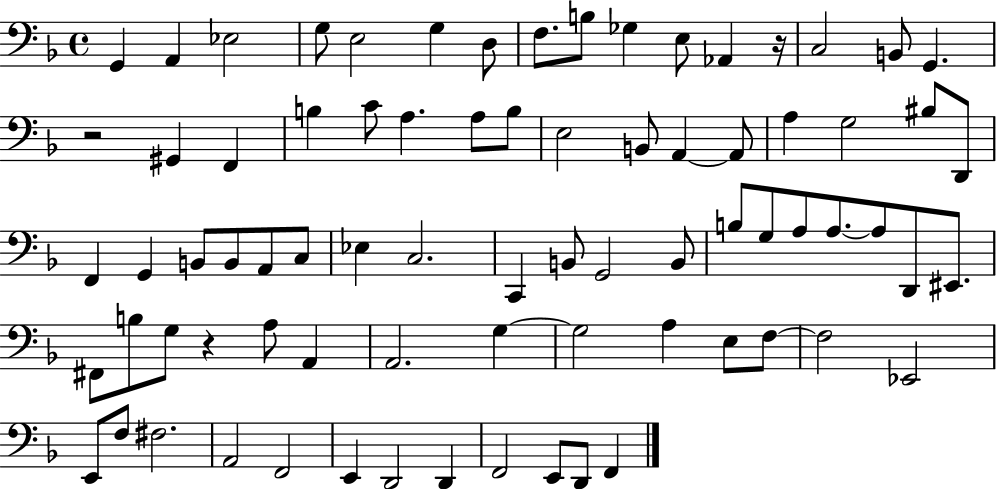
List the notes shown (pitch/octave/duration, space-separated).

G2/q A2/q Eb3/h G3/e E3/h G3/q D3/e F3/e. B3/e Gb3/q E3/e Ab2/q R/s C3/h B2/e G2/q. R/h G#2/q F2/q B3/q C4/e A3/q. A3/e B3/e E3/h B2/e A2/q A2/e A3/q G3/h B#3/e D2/e F2/q G2/q B2/e B2/e A2/e C3/e Eb3/q C3/h. C2/q B2/e G2/h B2/e B3/e G3/e A3/e A3/e. A3/e D2/e E#2/e. F#2/e B3/e G3/e R/q A3/e A2/q A2/h. G3/q G3/h A3/q E3/e F3/e F3/h Eb2/h E2/e F3/e F#3/h. A2/h F2/h E2/q D2/h D2/q F2/h E2/e D2/e F2/q